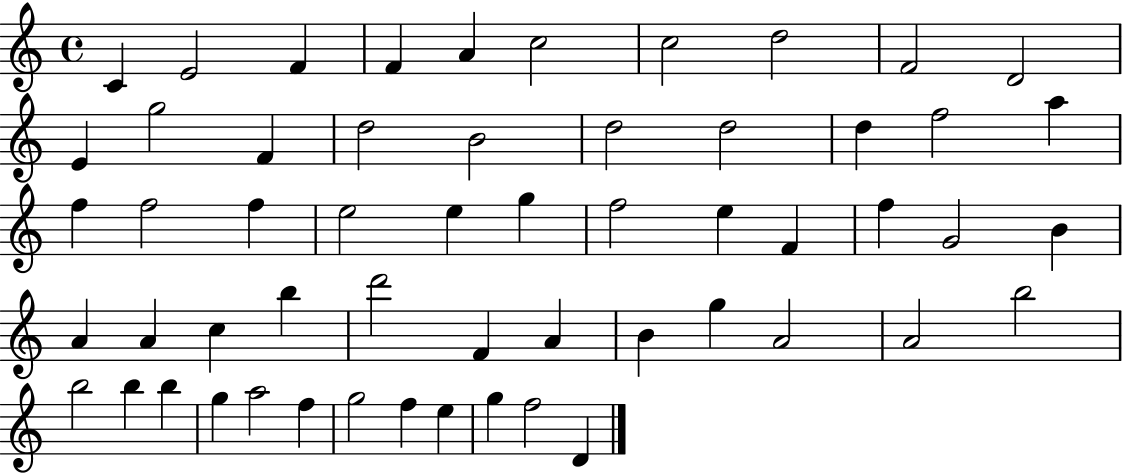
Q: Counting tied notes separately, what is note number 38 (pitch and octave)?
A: F4